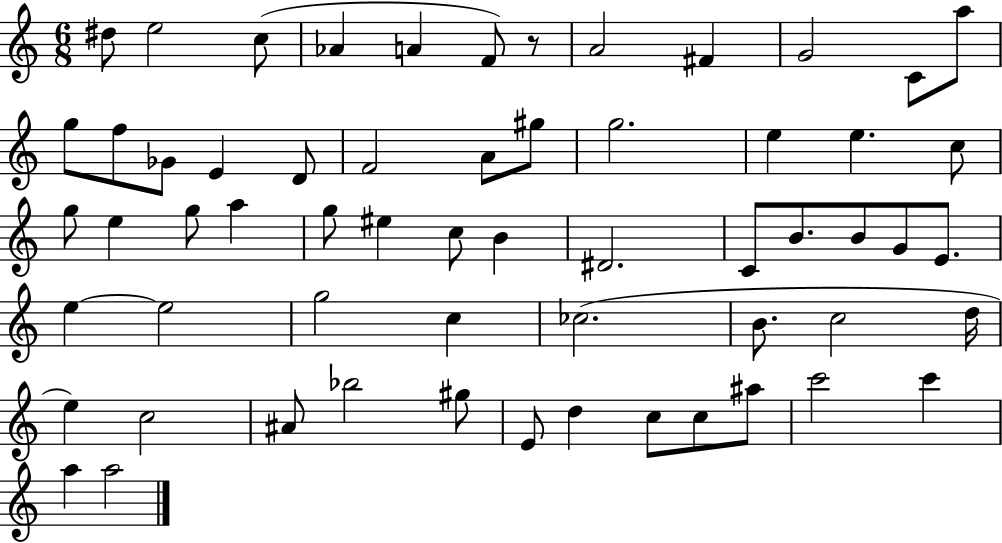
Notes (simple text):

D#5/e E5/h C5/e Ab4/q A4/q F4/e R/e A4/h F#4/q G4/h C4/e A5/e G5/e F5/e Gb4/e E4/q D4/e F4/h A4/e G#5/e G5/h. E5/q E5/q. C5/e G5/e E5/q G5/e A5/q G5/e E#5/q C5/e B4/q D#4/h. C4/e B4/e. B4/e G4/e E4/e. E5/q E5/h G5/h C5/q Cb5/h. B4/e. C5/h D5/s E5/q C5/h A#4/e Bb5/h G#5/e E4/e D5/q C5/e C5/e A#5/e C6/h C6/q A5/q A5/h